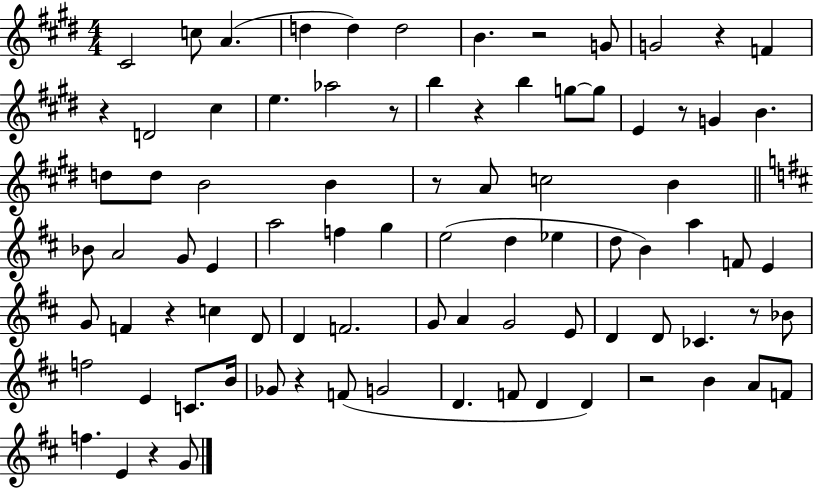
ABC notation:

X:1
T:
M:4/4
L:1/8
K:E
C4 =c (A3 | =d2 =d2) =d4 | B3 z4 =G | =G4 z2 =F2 |
z2 =D4 c2 | e3 _a4 z | b2 z2 b2 =g- =g | E2 z =G2 B3 |
=d =d B4 B2 | z A =c4 B2 ||
K:D
_B A4 G E2 | a4 =f2 g2 | (e4 d2 _e2 | d B2) a2 =F E2 |
G =F2 z2 =c2 D | D2 =F6 | G A2 G4 E | D2 D _C3 z _B |
=f4 E2 =C3/2 B/2 | _G z2 (=F =G4 | D3 =F D2 D2) | z4 B2 A =F |
=f3 E2 z2 G |]